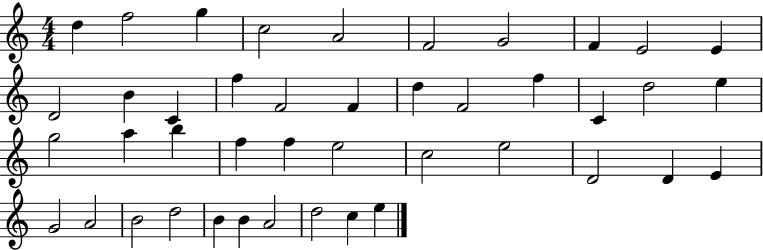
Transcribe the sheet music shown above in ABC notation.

X:1
T:
M:4/4
L:1/8
K:C
d2 f4 g2 | c4 A4 | F4 G4 | F2 E4 E2 |
D4 B2 C2 | f2 F4 F2 | d2 F4 f2 | C2 d4 e2 |
g4 a2 b2 | f2 f2 e4 | c4 e4 | D4 D2 E2 |
G4 A4 | B4 d4 | B2 B2 A4 | d4 c2 e2 |]